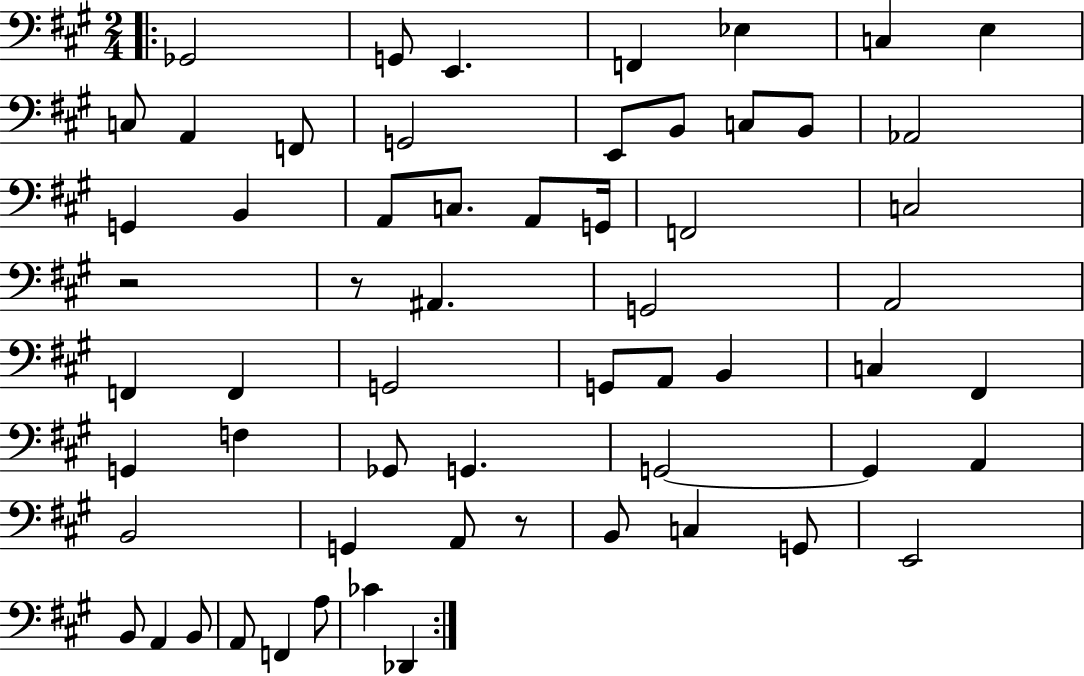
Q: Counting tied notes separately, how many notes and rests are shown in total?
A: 60